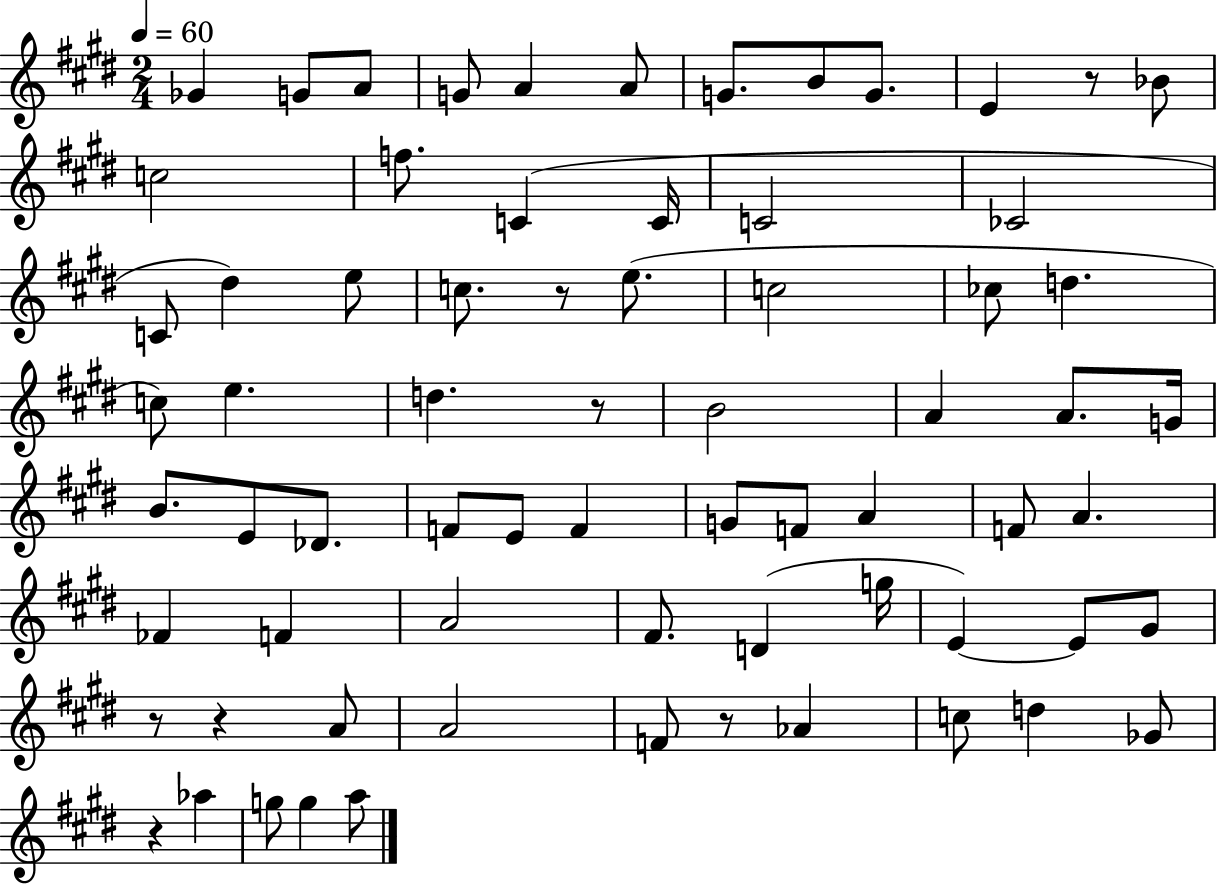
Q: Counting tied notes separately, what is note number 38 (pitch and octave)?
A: F4